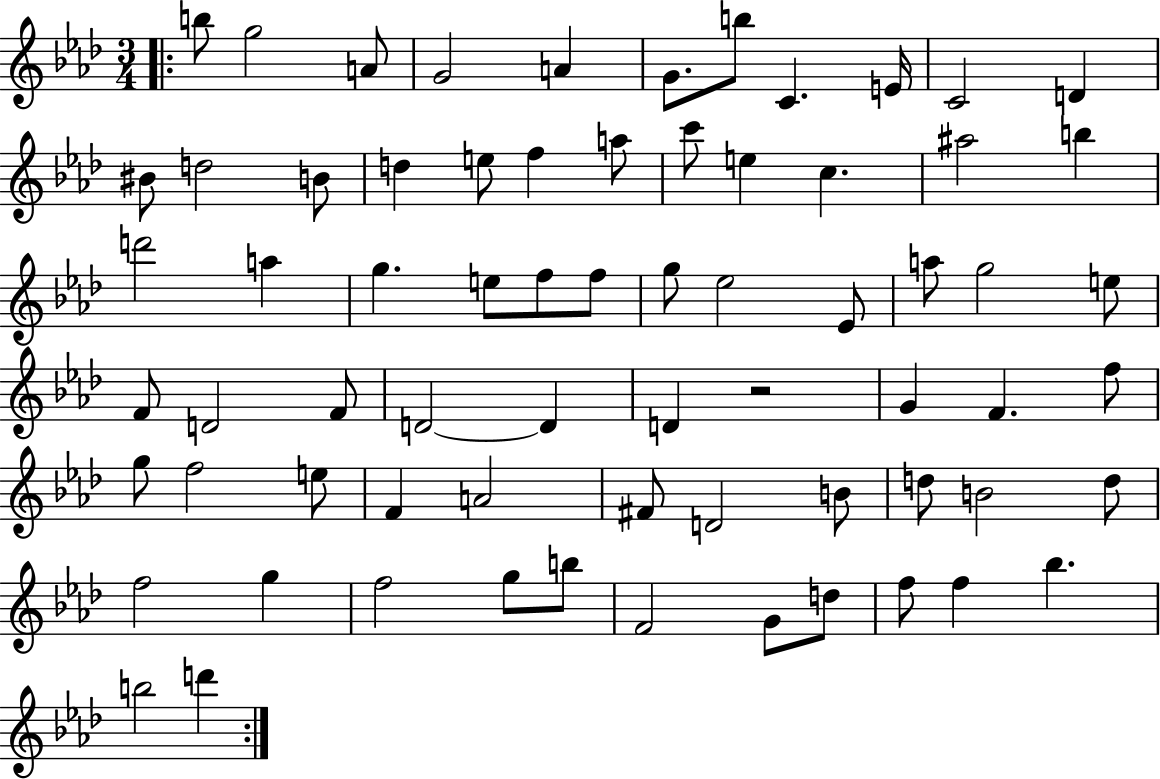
{
  \clef treble
  \numericTimeSignature
  \time 3/4
  \key aes \major
  \repeat volta 2 { \bar ".|:" b''8 g''2 a'8 | g'2 a'4 | g'8. b''8 c'4. e'16 | c'2 d'4 | \break bis'8 d''2 b'8 | d''4 e''8 f''4 a''8 | c'''8 e''4 c''4. | ais''2 b''4 | \break d'''2 a''4 | g''4. e''8 f''8 f''8 | g''8 ees''2 ees'8 | a''8 g''2 e''8 | \break f'8 d'2 f'8 | d'2~ d'4 | d'4 r2 | g'4 f'4. f''8 | \break g''8 f''2 e''8 | f'4 a'2 | fis'8 d'2 b'8 | d''8 b'2 d''8 | \break f''2 g''4 | f''2 g''8 b''8 | f'2 g'8 d''8 | f''8 f''4 bes''4. | \break b''2 d'''4 | }
}